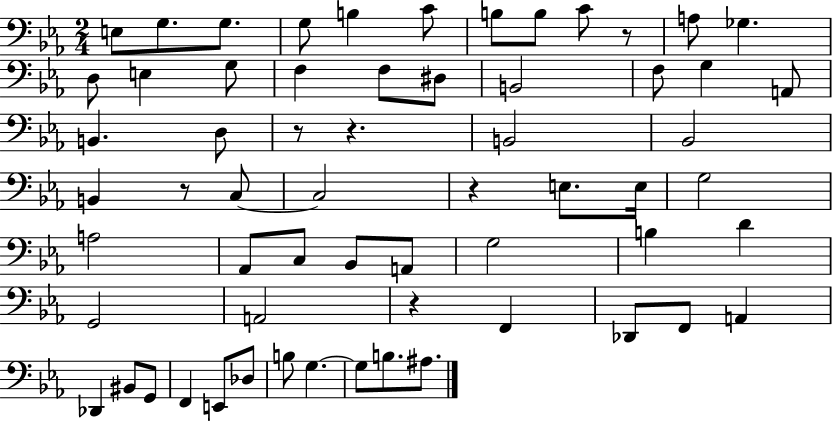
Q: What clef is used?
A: bass